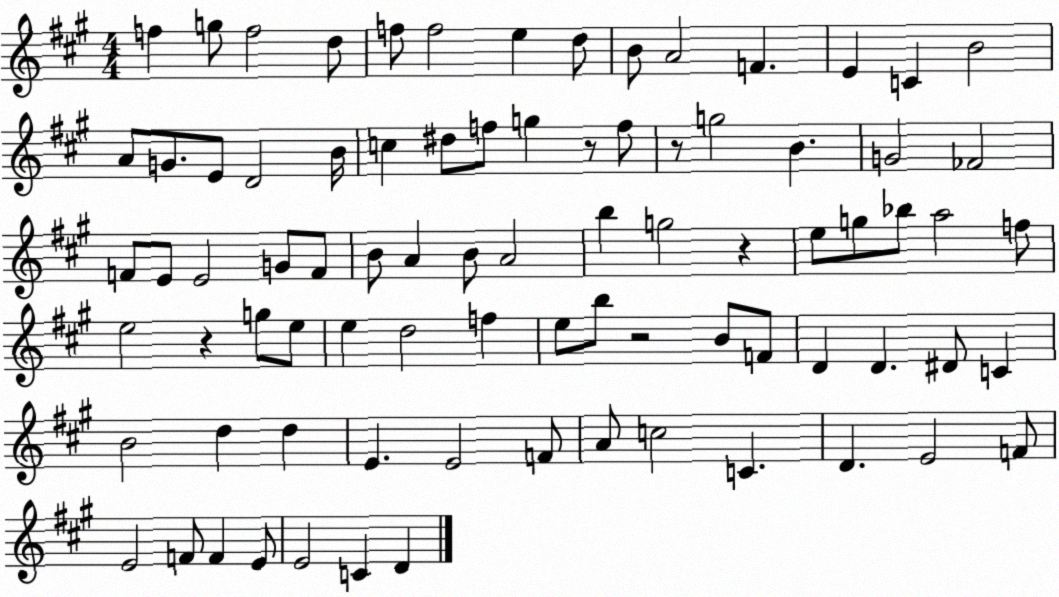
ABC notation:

X:1
T:
M:4/4
L:1/8
K:A
=f2 =g =f4 d | =f =f4 e2 d | B A4 =F3 | E2 =C2 B4 |
A =G3/2 E D4 B/2 | =c2 ^d =f =g2 z =f | z =g4 B3 | =G4 _F4 |
=F E E4 =G =F | B A2 B A4 | b2 =g4 z2 | e =g _b a4 =f |
e4 z2 =g e | e2 d4 =f2 | e b z4 B =F | D2 D3 ^D =C2 |
B4 d2 d2 | E3 E4 =F | A =c4 =C3 | D3 E4 =F |
E4 =F =F2 E | E4 =C2 D2 |]